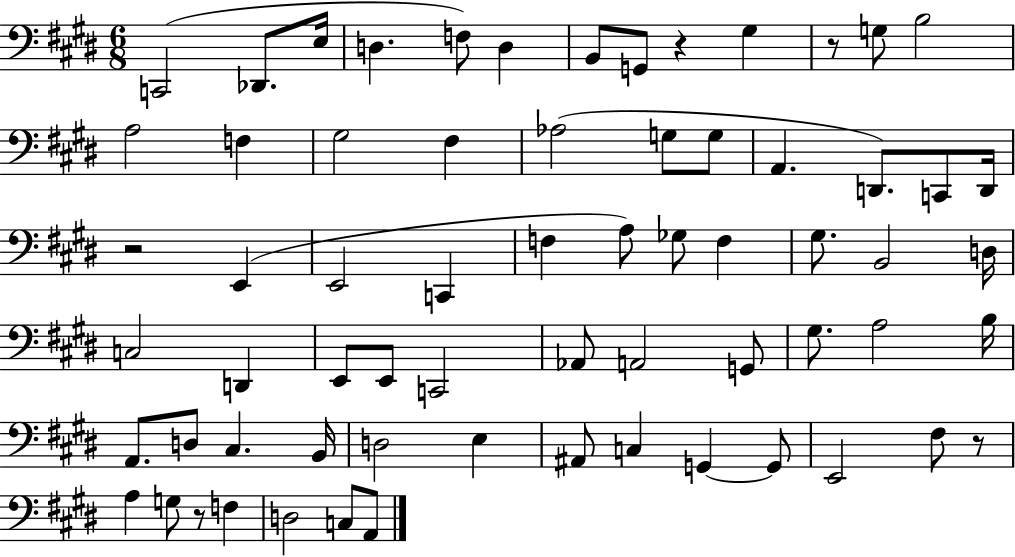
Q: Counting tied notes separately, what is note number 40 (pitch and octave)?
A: G2